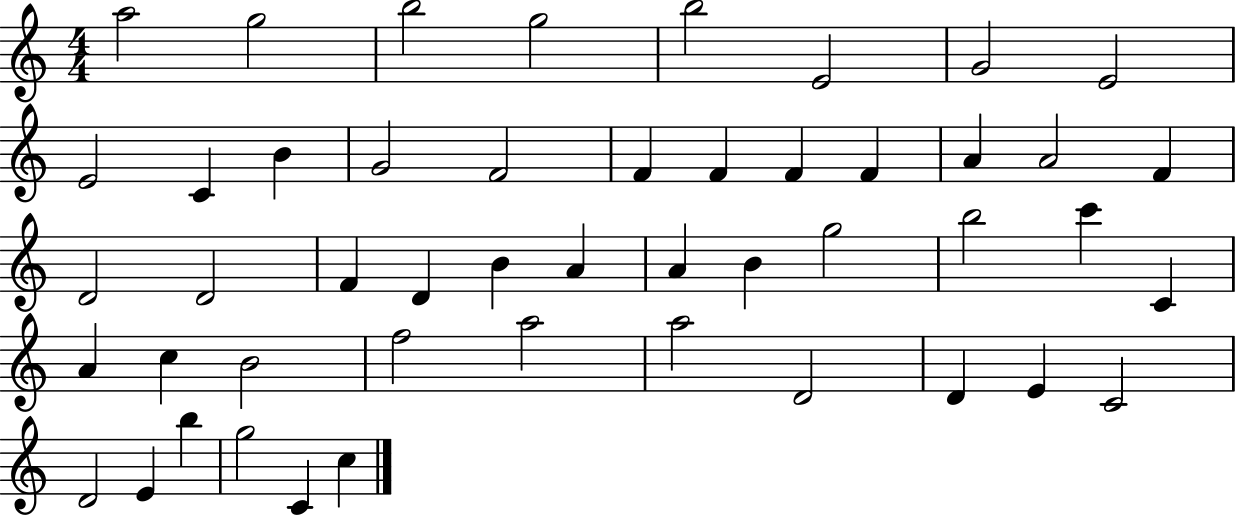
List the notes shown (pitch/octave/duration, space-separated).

A5/h G5/h B5/h G5/h B5/h E4/h G4/h E4/h E4/h C4/q B4/q G4/h F4/h F4/q F4/q F4/q F4/q A4/q A4/h F4/q D4/h D4/h F4/q D4/q B4/q A4/q A4/q B4/q G5/h B5/h C6/q C4/q A4/q C5/q B4/h F5/h A5/h A5/h D4/h D4/q E4/q C4/h D4/h E4/q B5/q G5/h C4/q C5/q